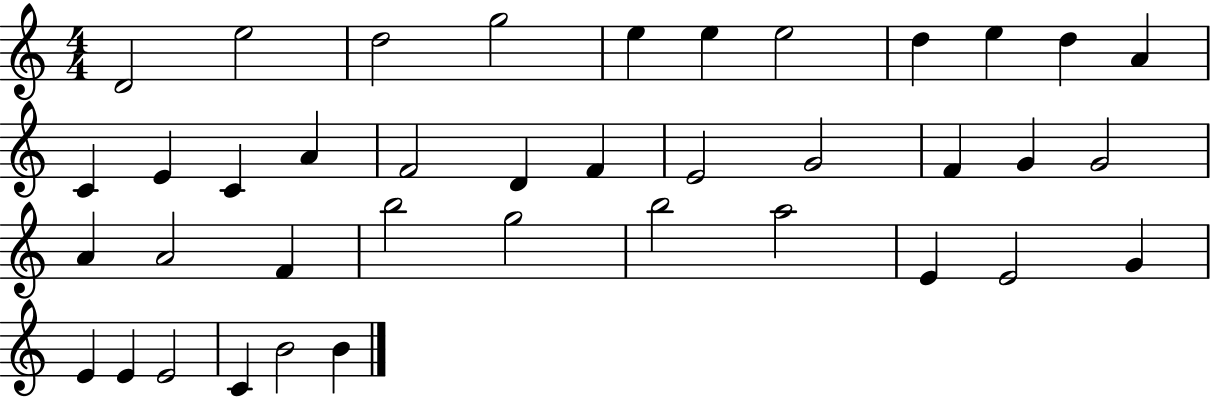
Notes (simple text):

D4/h E5/h D5/h G5/h E5/q E5/q E5/h D5/q E5/q D5/q A4/q C4/q E4/q C4/q A4/q F4/h D4/q F4/q E4/h G4/h F4/q G4/q G4/h A4/q A4/h F4/q B5/h G5/h B5/h A5/h E4/q E4/h G4/q E4/q E4/q E4/h C4/q B4/h B4/q